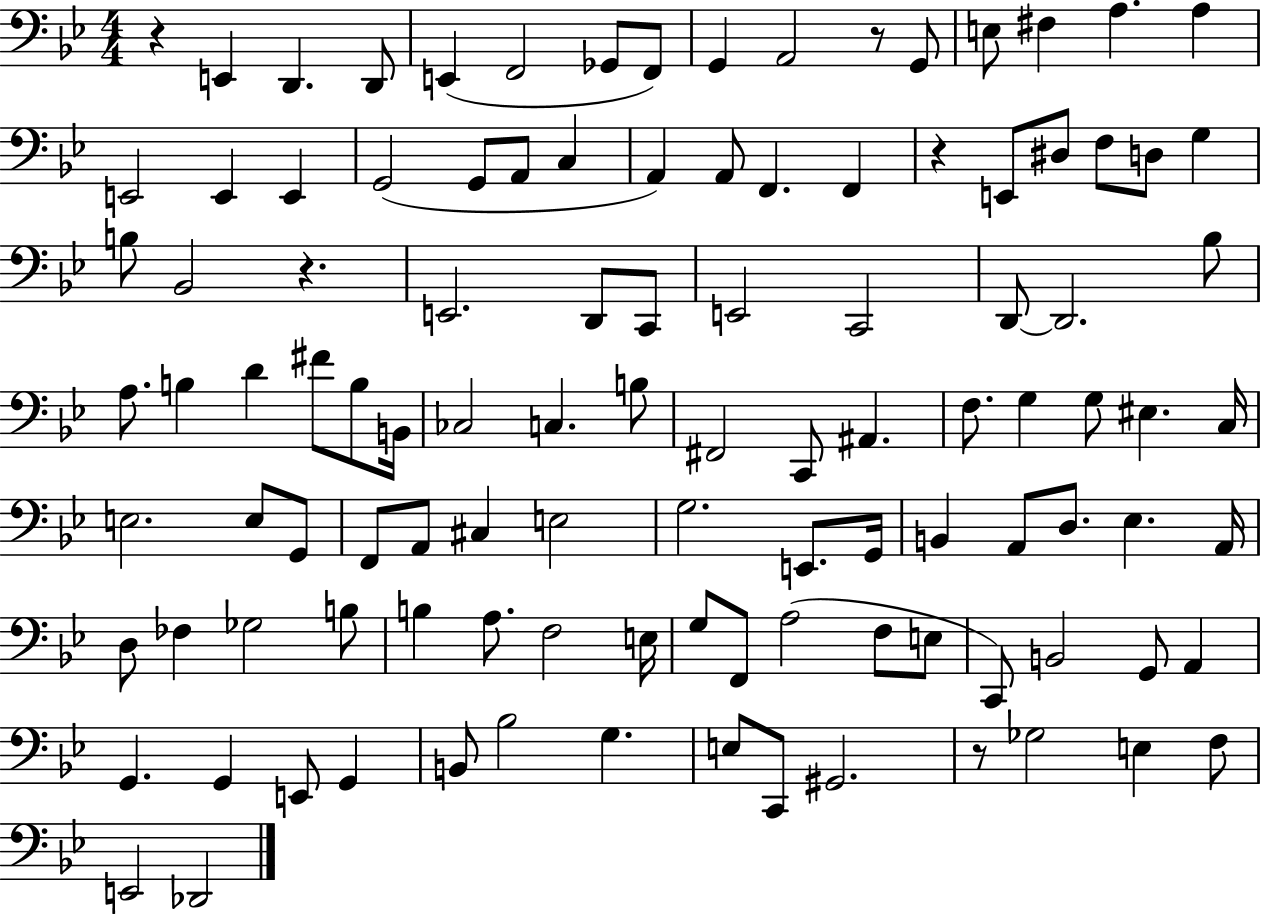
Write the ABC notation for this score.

X:1
T:
M:4/4
L:1/8
K:Bb clef=bass
z2 =E,,2 D,,3 D,, | (=E,,2 F,,4 _G,, F,,) | G,,2 A,,4 z G,, | =E, ^F,2 A,3 A,2 |
=E,,4 =E,,2 =E,,2 | (G,,4 G,, A,, C,2 | A,,2) A,, F,,3 F,,2 | z2 =E,, ^D, F, =D, G,2 |
=B, _B,,4 z3 | =E,,6 D,, C,, | =E,,4 C,,4 | D,,- D,,6 B, |
A,3/2 =B,2 D2 ^F =B, =B,,/2 | _C,4 =C,3 =B, | ^F,,4 C,, ^A,,3 | F,3/2 G,2 G, ^E,3 C,/2 |
=E,6 =E, G,, | F,, A,, ^C,2 =E,4 | G,6 =E,,3/2 G,,/2 | =B,,2 A,, D,3/2 E,3 A,,/2 |
D, _F,2 _G,4 =B, | =B,2 A,3/2 F,4 =E,/2 | G, F,, (A,4 F, =E, | C,,) =B,,4 G,, A,,2 |
G,,3 G,,2 =E,, G,,2 | =B,, _B,4 G,3 | =E, C,, ^G,,6 | z _G,4 =E,2 F, |
=E,,4 _D,,4 |]